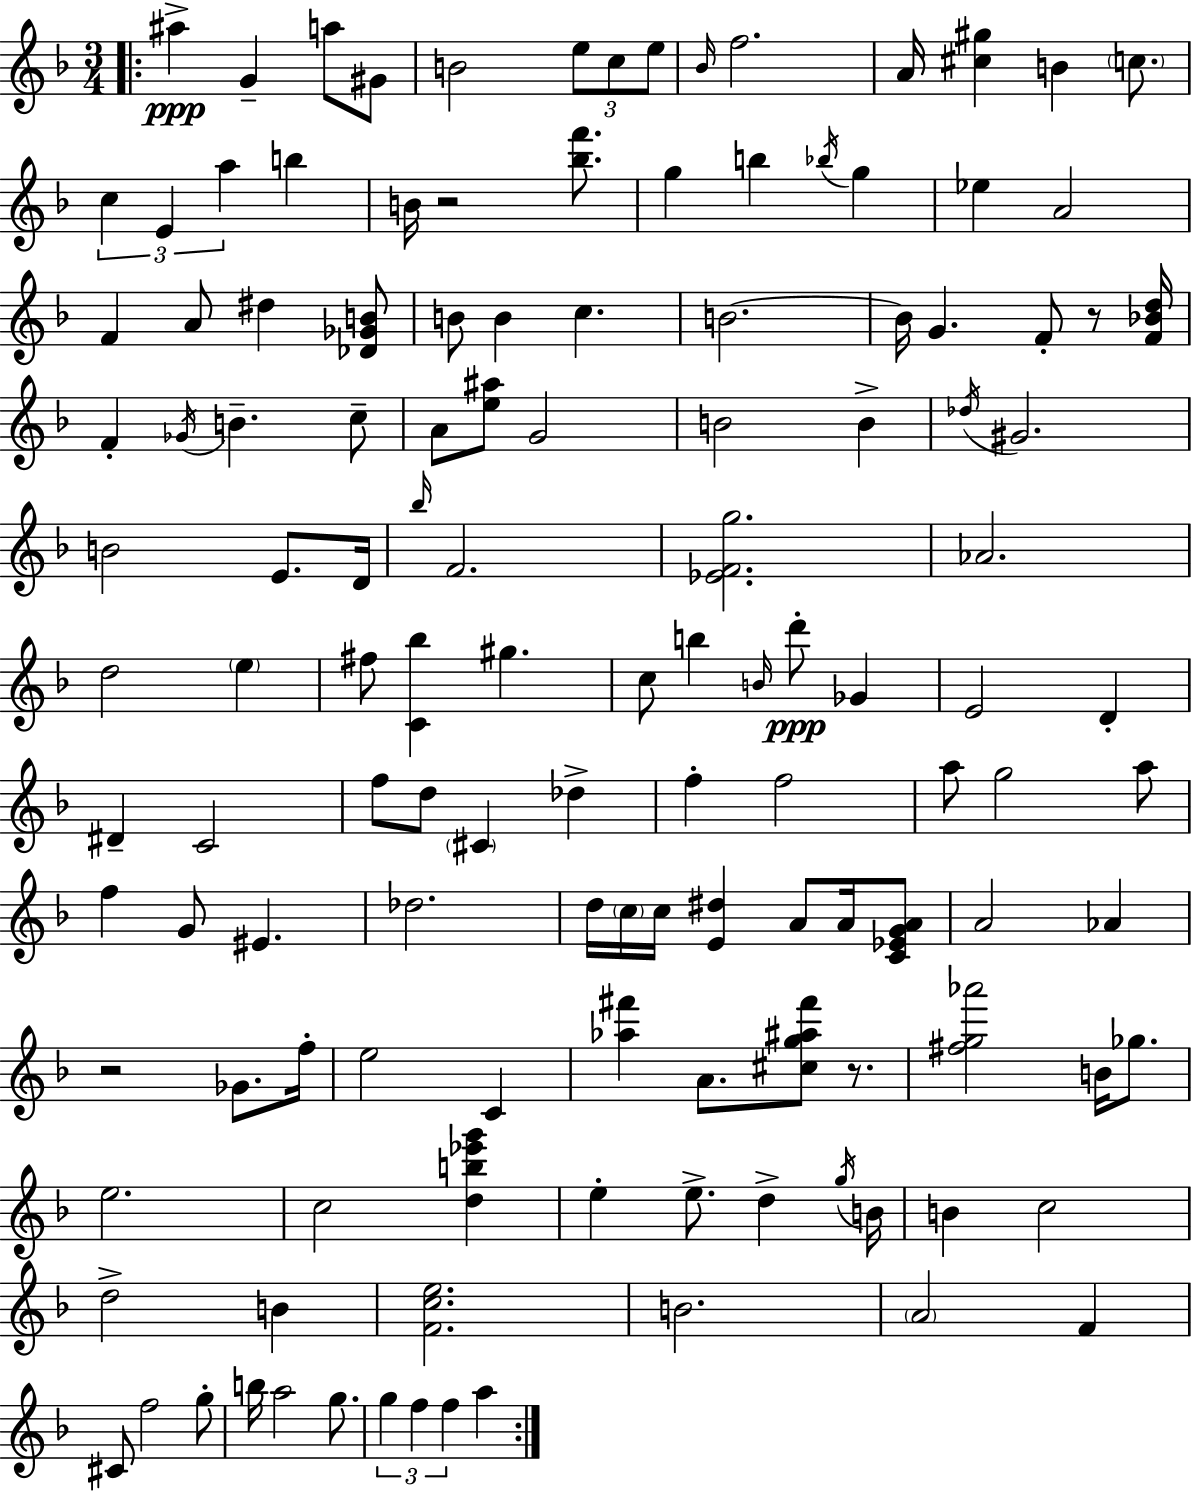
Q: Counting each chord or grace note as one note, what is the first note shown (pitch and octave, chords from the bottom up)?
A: A#5